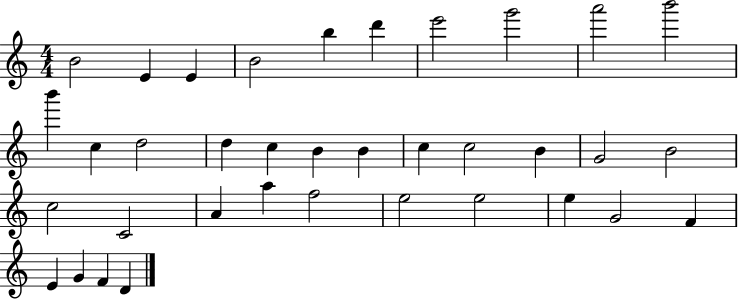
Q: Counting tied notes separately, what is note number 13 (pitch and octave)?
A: D5